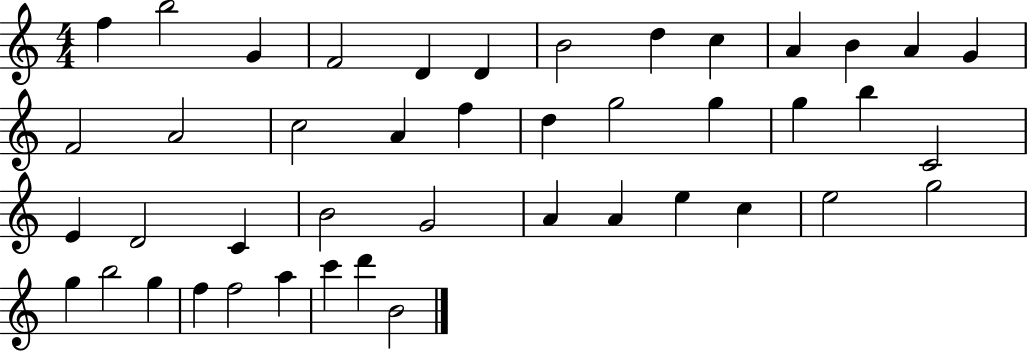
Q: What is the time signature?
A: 4/4